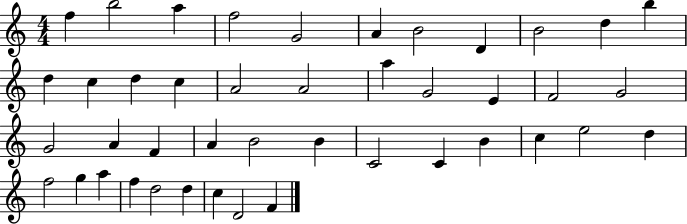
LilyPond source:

{
  \clef treble
  \numericTimeSignature
  \time 4/4
  \key c \major
  f''4 b''2 a''4 | f''2 g'2 | a'4 b'2 d'4 | b'2 d''4 b''4 | \break d''4 c''4 d''4 c''4 | a'2 a'2 | a''4 g'2 e'4 | f'2 g'2 | \break g'2 a'4 f'4 | a'4 b'2 b'4 | c'2 c'4 b'4 | c''4 e''2 d''4 | \break f''2 g''4 a''4 | f''4 d''2 d''4 | c''4 d'2 f'4 | \bar "|."
}